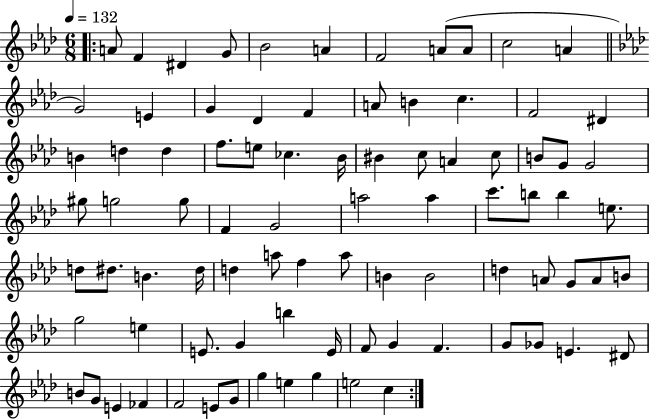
{
  \clef treble
  \numericTimeSignature
  \time 6/8
  \key aes \major
  \tempo 4 = 132
  \repeat volta 2 { \bar ".|:" a'8 f'4 dis'4 g'8 | bes'2 a'4 | f'2 a'8( a'8 | c''2 a'4 | \break \bar "||" \break \key f \minor g'2) e'4 | g'4 des'4 f'4 | a'8 b'4 c''4. | f'2 dis'4 | \break b'4 d''4 d''4 | f''8. e''8 ces''4. bes'16 | bis'4 c''8 a'4 c''8 | b'8 g'8 g'2 | \break gis''8 g''2 g''8 | f'4 g'2 | a''2 a''4 | c'''8. b''8 b''4 e''8. | \break d''8 dis''8. b'4. dis''16 | d''4 a''8 f''4 a''8 | b'4 b'2 | d''4 a'8 g'8 a'8 b'8 | \break g''2 e''4 | e'8. g'4 b''4 e'16 | f'8 g'4 f'4. | g'8 ges'8 e'4. dis'8 | \break b'8 g'8 e'4 fes'4 | f'2 e'8 g'8 | g''4 e''4 g''4 | e''2 c''4 | \break }
}